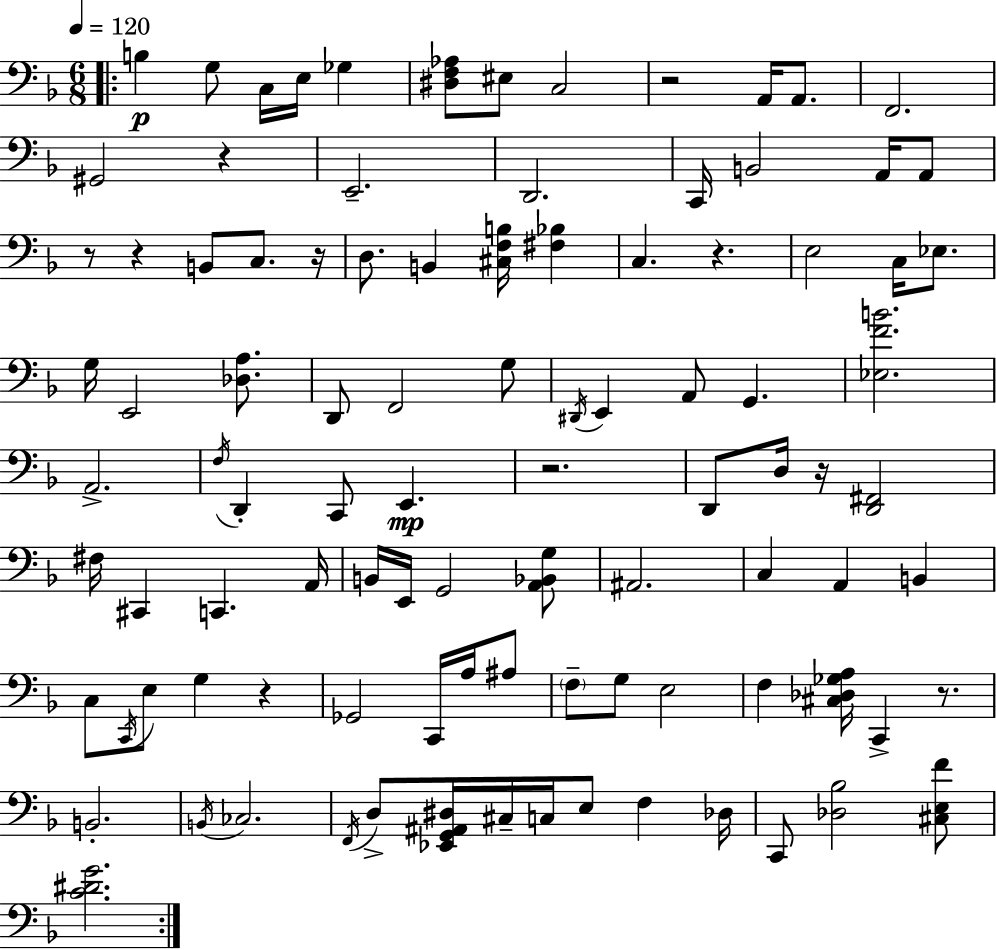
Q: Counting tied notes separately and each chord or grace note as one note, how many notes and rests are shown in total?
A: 98